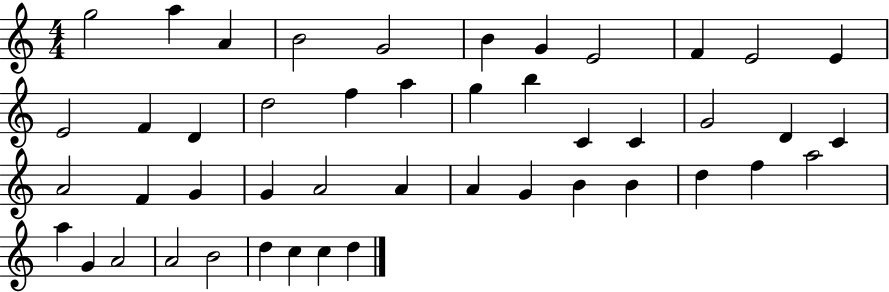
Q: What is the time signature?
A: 4/4